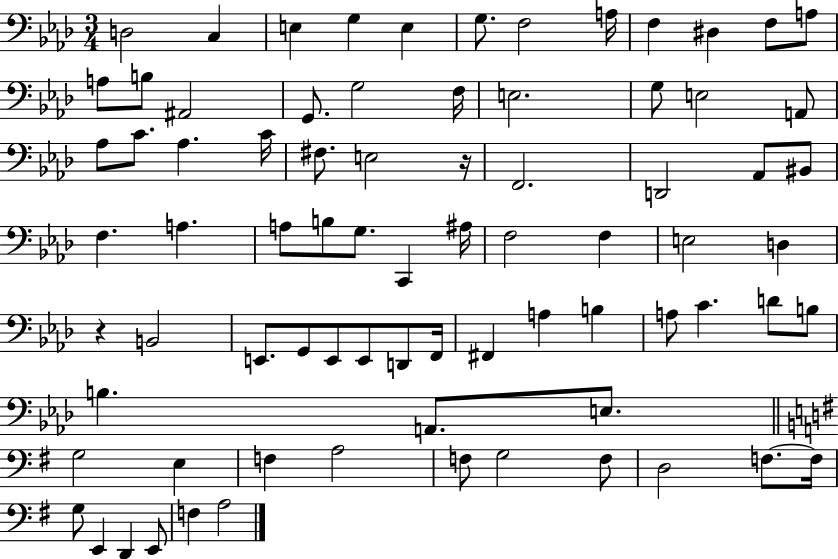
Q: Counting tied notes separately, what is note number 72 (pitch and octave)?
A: E2